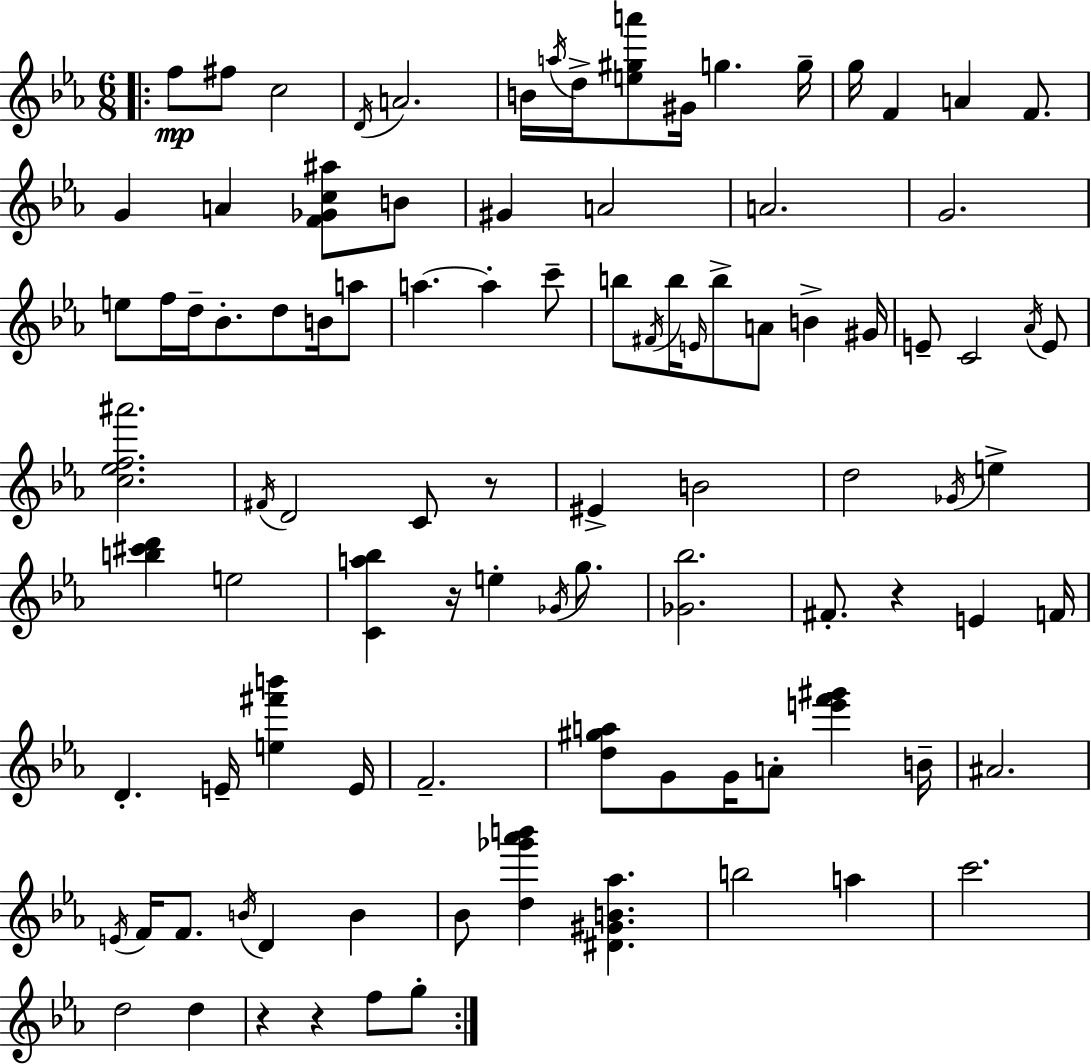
F5/e F#5/e C5/h {D4/s} A4/h. B4/s {A5/s} D5/s [E5,G#5,A6]/e G#4/s G5/q. G5/s G5/s F4/q A4/q F4/e. G4/q A4/q [F4,Gb4,C5,A#5]/e B4/e G#4/q A4/h A4/h. G4/h. E5/e F5/s D5/s Bb4/e. D5/e B4/s A5/e A5/q. A5/q C6/e B5/e {F#4/s} B5/s {E4/s} B5/e A4/e B4/q G#4/s E4/e C4/h {Ab4/s} E4/e [C5,Eb5,F5,A#6]/h. {F#4/s} D4/h C4/e R/e E#4/q B4/h D5/h {Gb4/s} E5/q [B5,C#6,D6]/q E5/h [C4,A5,Bb5]/q R/s E5/q {Gb4/s} G5/e. [Gb4,Bb5]/h. F#4/e. R/q E4/q F4/s D4/q. E4/s [E5,F#6,B6]/q E4/s F4/h. [D5,G#5,A5]/e G4/e G4/s A4/e [E6,F6,G#6]/q B4/s A#4/h. {E4/s} F4/s F4/e. {B4/s} D4/q B4/q Bb4/e [D5,Gb6,Ab6,B6]/q [D#4,G#4,B4,Ab5]/q. B5/h A5/q C6/h. D5/h D5/q R/q R/q F5/e G5/e